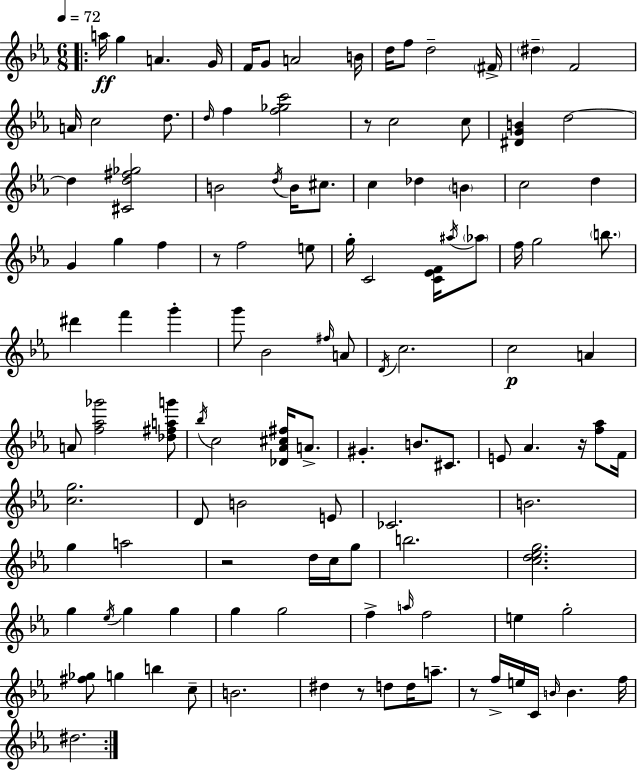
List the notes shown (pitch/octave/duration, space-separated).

A5/s G5/q A4/q. G4/s F4/s G4/e A4/h B4/s D5/s F5/e D5/h F#4/s D#5/q F4/h A4/s C5/h D5/e. {D5/s} F5/q [F5,Gb5,C6]/h R/e C5/h C5/e [D#4,G4,B4]/q D5/h D5/q [C#4,D5,F#5,Gb5]/h B4/h {D5/s} B4/s C#5/e. C5/q Db5/q B4/q C5/h D5/q G4/q G5/q F5/q R/e F5/h E5/e G5/s C4/h [C4,Eb4,F4]/s {A#5/s} Ab5/e F5/s G5/h B5/e. D#6/q F6/q G6/q G6/e Bb4/h {F#5/s} A4/e {D4/s} C5/h. C5/h A4/q A4/e [F5,Ab5,Gb6]/h [Db5,F#5,A5,G6]/e {Bb5/s} C5/h [Db4,Ab4,C#5,F#5]/s A4/e. G#4/q. B4/e. C#4/e. E4/e Ab4/q. R/s [F5,Ab5]/e F4/s [C5,G5]/h. D4/e B4/h E4/e Cb4/h. B4/h. G5/q A5/h R/h D5/s C5/s G5/e B5/h. [C5,D5,Eb5,G5]/h. G5/q {Eb5/s} G5/q G5/q G5/q G5/h F5/q {A5/s} F5/h E5/q G5/h [F#5,Gb5]/e G5/q B5/q C5/e B4/h. D#5/q R/e D5/e D5/s A5/e. R/e F5/s E5/s C4/s {B4/s} B4/q. F5/s D#5/h.